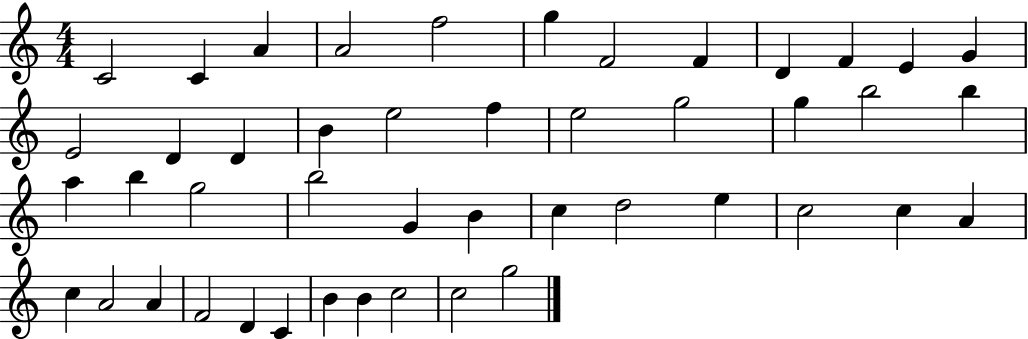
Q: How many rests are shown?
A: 0